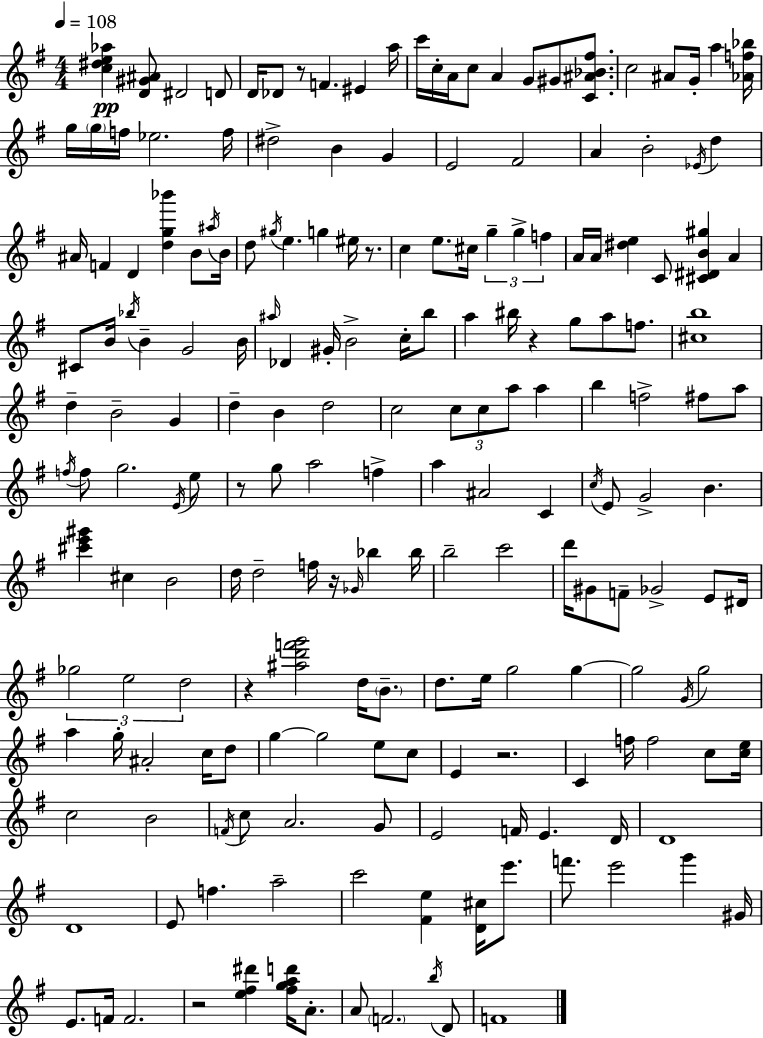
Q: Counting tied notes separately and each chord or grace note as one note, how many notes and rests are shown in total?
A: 195